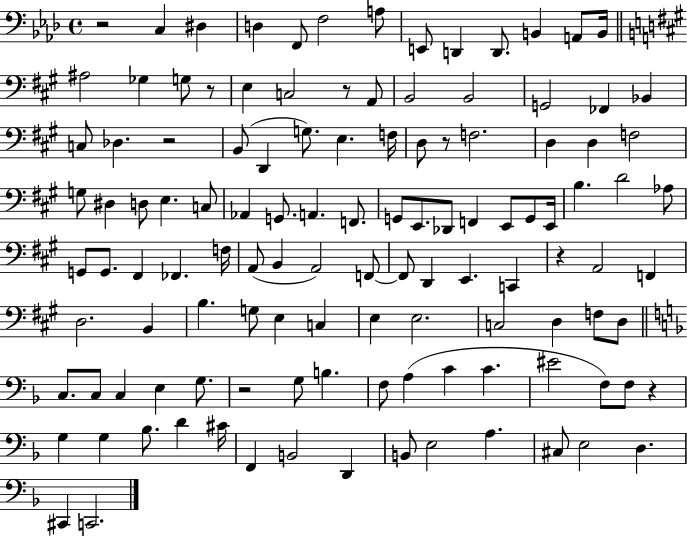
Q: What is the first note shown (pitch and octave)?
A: C3